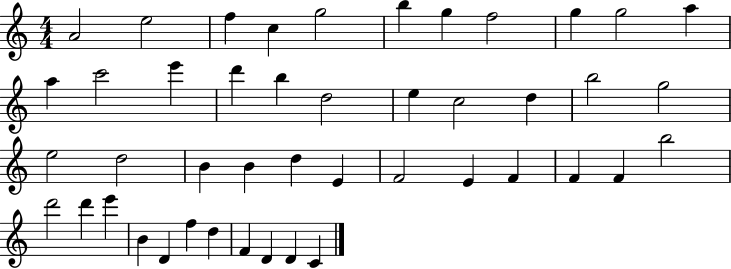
A4/h E5/h F5/q C5/q G5/h B5/q G5/q F5/h G5/q G5/h A5/q A5/q C6/h E6/q D6/q B5/q D5/h E5/q C5/h D5/q B5/h G5/h E5/h D5/h B4/q B4/q D5/q E4/q F4/h E4/q F4/q F4/q F4/q B5/h D6/h D6/q E6/q B4/q D4/q F5/q D5/q F4/q D4/q D4/q C4/q